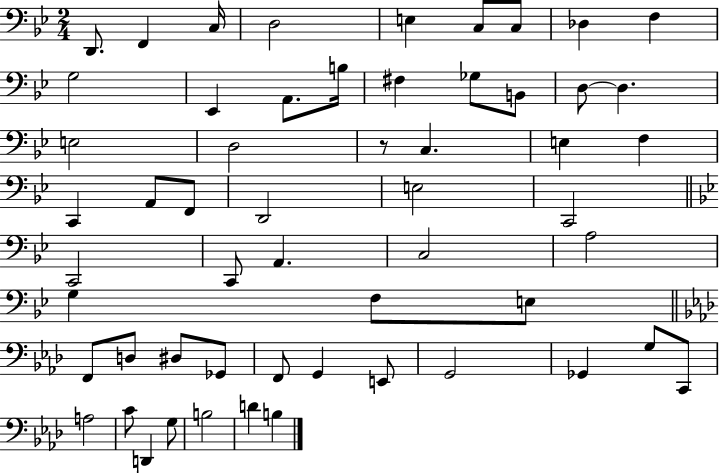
{
  \clef bass
  \numericTimeSignature
  \time 2/4
  \key bes \major
  d,8. f,4 c16 | d2 | e4 c8 c8 | des4 f4 | \break g2 | ees,4 a,8. b16 | fis4 ges8 b,8 | d8~ d4. | \break e2 | d2 | r8 c4. | e4 f4 | \break c,4 a,8 f,8 | d,2 | e2 | c,2 | \break \bar "||" \break \key bes \major c,2 | c,8 a,4. | c2 | a2 | \break g4 f8 e8 | \bar "||" \break \key f \minor f,8 d8 dis8 ges,8 | f,8 g,4 e,8 | g,2 | ges,4 g8 c,8 | \break a2 | c'8 d,4 g8 | b2 | d'4 b4 | \break \bar "|."
}